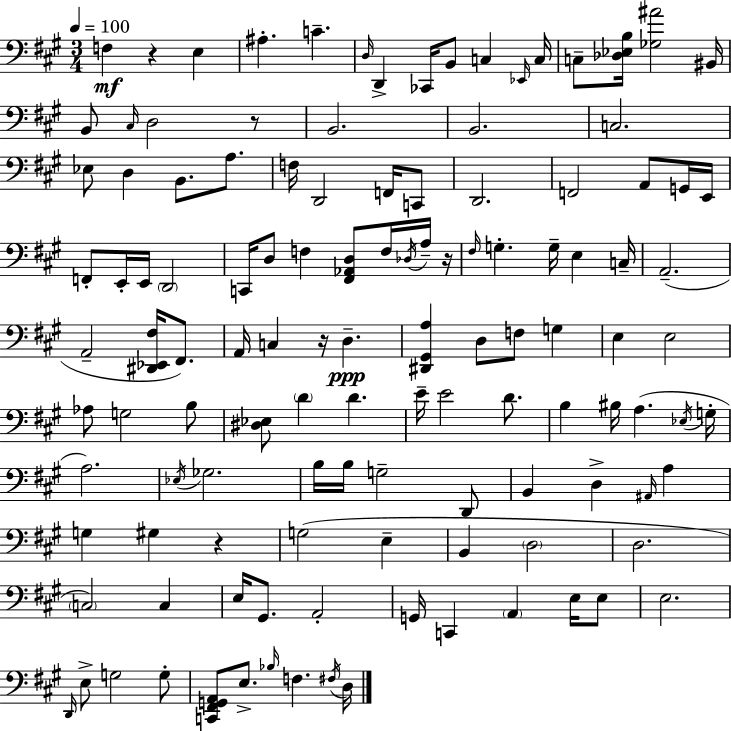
X:1
T:
M:3/4
L:1/8
Q:1/4=100
K:A clef=bass
!mf!=F,2 z2 E,2 | .^A,3 !tenuto!=C3 | {D,/2} !accent!D,,2 _C,,/2 B,, =C,2 {_E,,/2} =C,/2 | !tenuto!=C, [_D,_E,B,]/2 [_G,^A]4 ^B,,/2 |
B,, {C,/2} D,4 z | B,,6 | B,,6 | =C,6 |
_E, D,2 B,,3/2 A,3/2 | =F,/2 D,,4 =F,,/2 =C,, | D,,6 | =F,,4 A,, =G,,/2 E,,/2 |
.=F,, .E,,/2 E,,/2 D,,4 | =C,,/2 D, =F,2 [^F,,_A,,D,] =F,/2 {/_D,/2} !tenuto!=A,/2 z/2 | {F,/2} .=G,3 !tenuto!=G,/2 E,2 !tenuto!=C,/2 | (!tenuto!A,,6 |
!tenuto!A,,4 [^D,,_E,,F,]/2 F,,3/2) | A,,/2 =C,2 z/2 !ppp!!tenuto!D,3 | [^D,,G,,A,]2 =D, =F, =G,2 | E,2 E,4 |
_A, =G,4 B, | [^D,_E,] =D2 =D3 | !tenuto!E/2 E4 D3/2 | B,2 ^B,/2 (A,3 {/_E,/2} .=G,/2 |
A,6) | {/_E,/2} _G,6 | B,/2 B,/2 !tenuto!=G,4 D,, | B,,2 !accent!D,2 {^A,,/2} =A,2 |
=G,2 ^G,2 z2 | (=G,4 !tenuto!E,2 | B,,2 D,4 | D,6 |
=C,4) =C,2 | E,/2 G,,3/2 .A,,4 | =G,,/2 =C,,2 A,,2 E,/2 E, | E,6 |
{D,,/2} !accent!E, =G,4 .=G, | [=C,,F,,=G,,A,,] !accent!E,3/2 {_B,/2} =F,3 {/^F,/2} D,/2 |]